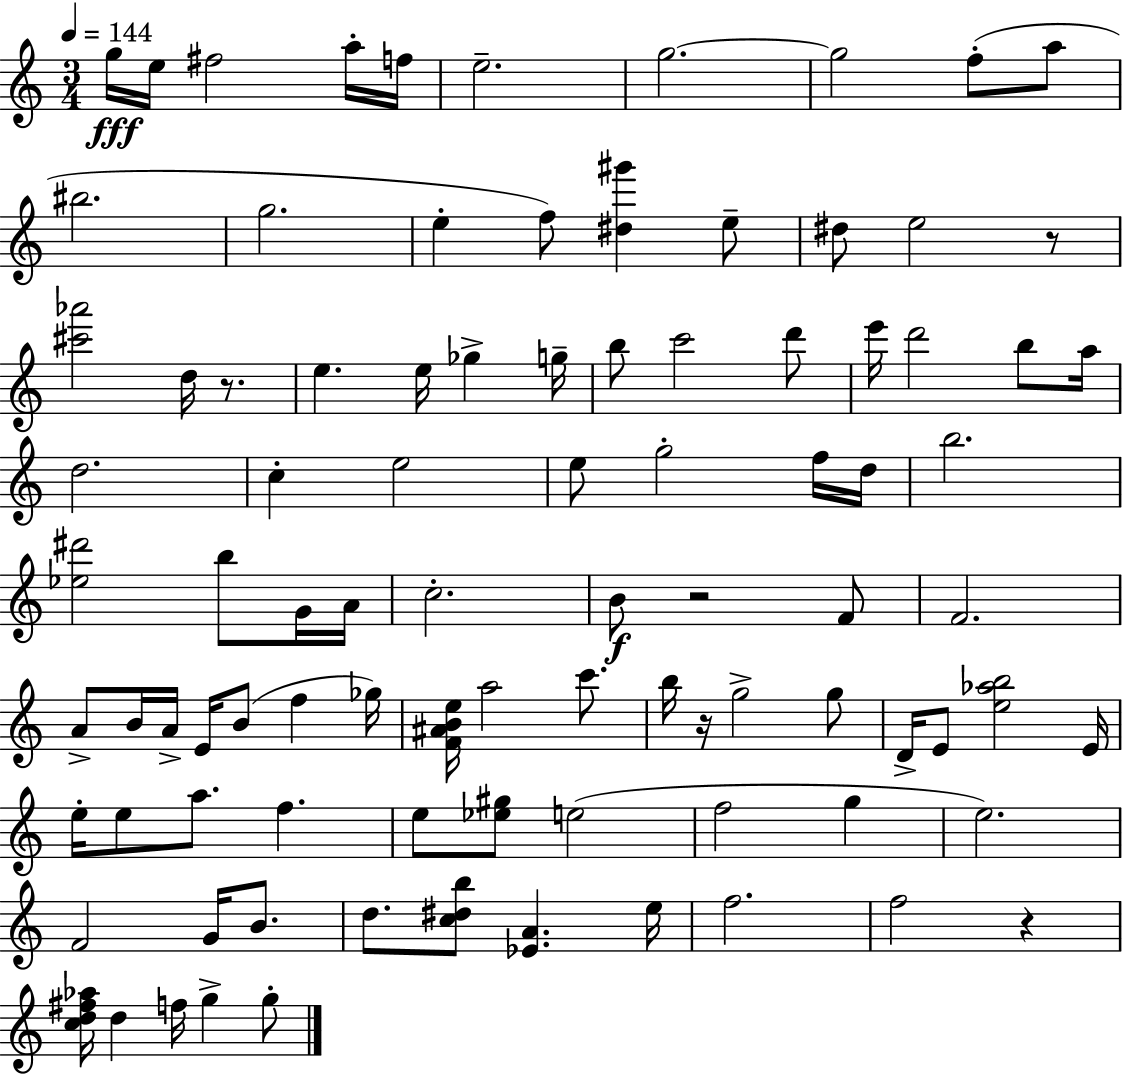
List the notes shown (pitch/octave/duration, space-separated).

G5/s E5/s F#5/h A5/s F5/s E5/h. G5/h. G5/h F5/e A5/e B#5/h. G5/h. E5/q F5/e [D#5,G#6]/q E5/e D#5/e E5/h R/e [C#6,Ab6]/h D5/s R/e. E5/q. E5/s Gb5/q G5/s B5/e C6/h D6/e E6/s D6/h B5/e A5/s D5/h. C5/q E5/h E5/e G5/h F5/s D5/s B5/h. [Eb5,D#6]/h B5/e G4/s A4/s C5/h. B4/e R/h F4/e F4/h. A4/e B4/s A4/s E4/s B4/e F5/q Gb5/s [F4,A#4,B4,E5]/s A5/h C6/e. B5/s R/s G5/h G5/e D4/s E4/e [E5,Ab5,B5]/h E4/s E5/s E5/e A5/e. F5/q. E5/e [Eb5,G#5]/e E5/h F5/h G5/q E5/h. F4/h G4/s B4/e. D5/e. [C5,D#5,B5]/e [Eb4,A4]/q. E5/s F5/h. F5/h R/q [C5,D5,F#5,Ab5]/s D5/q F5/s G5/q G5/e